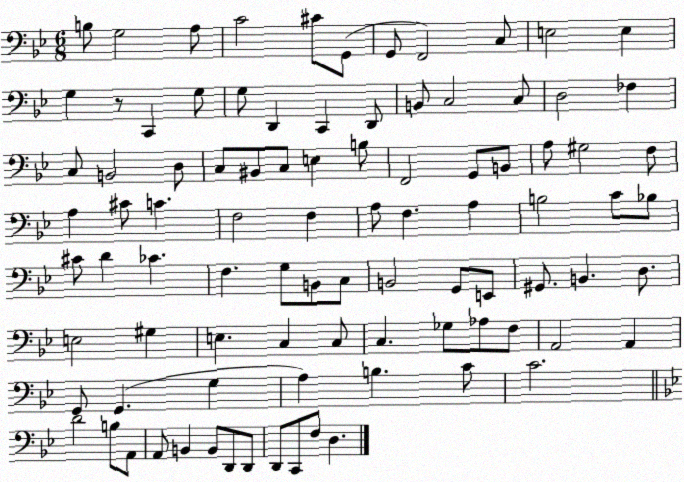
X:1
T:
M:6/8
L:1/8
K:Bb clef=bass
=B, G,4 A, | C4 ^C (G,, | G,, F,,4) C, | =E,4 =E,2 |
G,2 z C,,2 G, | G, D,,2 C,,2 D,, | =B,, C,4 C, | D,4 _F,2 |
C, =B,,4 D, | C, ^B,, C, =E,2 =B, | F,,4 G,, =B,, | A, ^G,4 F, |
A,2 ^C =C3 | F,4 F,2 | A, F,3 A,2 | =B,4 C _B, |
^C D2 _C3 | F,3 G, =B,, C, | =B,,4 G,, =E,, | ^G,,3/2 =B,,3 D,3/2 |
=E,4 ^G,2 | =E,3 C,2 C, | C,3 _G, _A, F, | A,,4 A,,2 |
G,, (G,,3 G,2 | A,2) =B,3 C | C6 ||
K:Bb clef=bass
D4 =B, A,, | A,, =B,,2 =B,, D,, D,, | D,, C,, F, D,3 |]